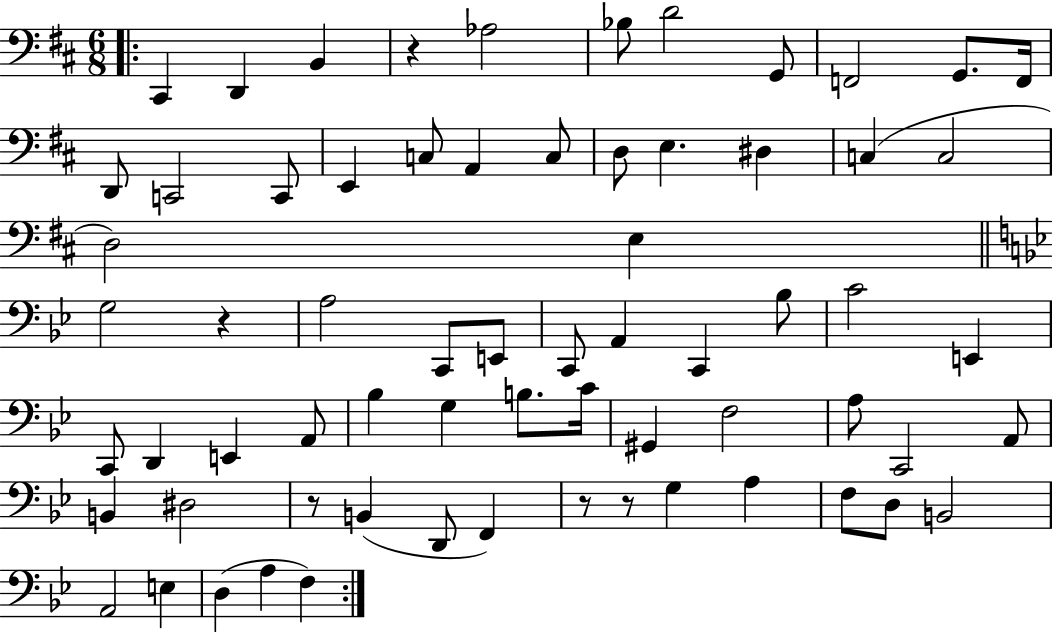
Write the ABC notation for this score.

X:1
T:
M:6/8
L:1/8
K:D clef=bass
|: C,,2 D,,2 B,,2 | z2 _A,4 | _B, D4 G,, | =F,,4 G,,3/2 =F,,/2 |
D,, =C,,4 =C,, | E,,2 =C, A,,2 =C, | D, E,3 ^D,2 | (=C,2 =C,4 |
D,4) E,2 ||
K:Bb clef=bass
G,4 z2 | A,4 C,, =E,, | C,, A,,2 C,,2 B, | C4 =E,,2 |
C,, D,,2 =E,,2 A,, | B,2 G,2 =B,3/2 C/2 | ^G,,2 F,4 | A, C,,4 A,, |
=B,,2 ^D,4 | z (=B,,2 D,, F,,2) | z z G,2 A,2 | F, D, =B,,4 |
A,,4 =E,2 | (D,2 A,2 F,2) :|